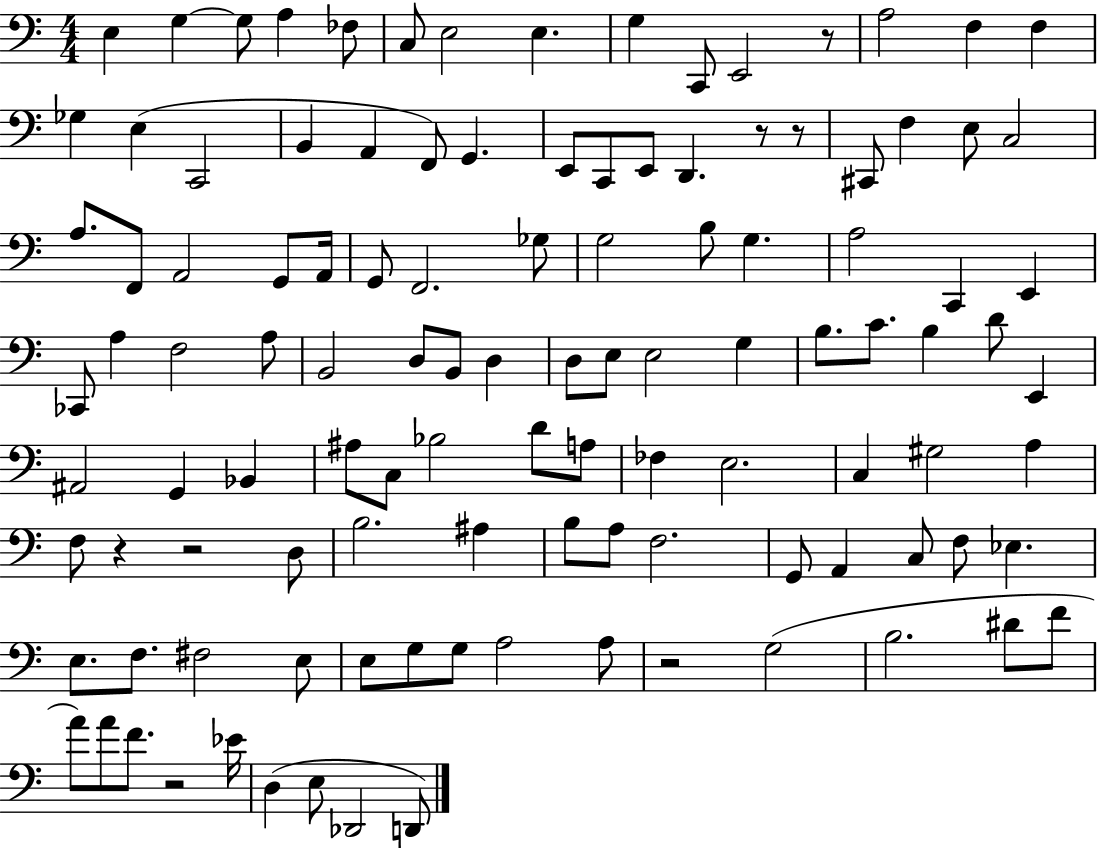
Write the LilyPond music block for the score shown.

{
  \clef bass
  \numericTimeSignature
  \time 4/4
  \key c \major
  e4 g4~ g8 a4 fes8 | c8 e2 e4. | g4 c,8 e,2 r8 | a2 f4 f4 | \break ges4 e4( c,2 | b,4 a,4 f,8) g,4. | e,8 c,8 e,8 d,4. r8 r8 | cis,8 f4 e8 c2 | \break a8. f,8 a,2 g,8 a,16 | g,8 f,2. ges8 | g2 b8 g4. | a2 c,4 e,4 | \break ces,8 a4 f2 a8 | b,2 d8 b,8 d4 | d8 e8 e2 g4 | b8. c'8. b4 d'8 e,4 | \break ais,2 g,4 bes,4 | ais8 c8 bes2 d'8 a8 | fes4 e2. | c4 gis2 a4 | \break f8 r4 r2 d8 | b2. ais4 | b8 a8 f2. | g,8 a,4 c8 f8 ees4. | \break e8. f8. fis2 e8 | e8 g8 g8 a2 a8 | r2 g2( | b2. dis'8 f'8 | \break a'8) a'8 f'8. r2 ees'16 | d4( e8 des,2 d,8) | \bar "|."
}